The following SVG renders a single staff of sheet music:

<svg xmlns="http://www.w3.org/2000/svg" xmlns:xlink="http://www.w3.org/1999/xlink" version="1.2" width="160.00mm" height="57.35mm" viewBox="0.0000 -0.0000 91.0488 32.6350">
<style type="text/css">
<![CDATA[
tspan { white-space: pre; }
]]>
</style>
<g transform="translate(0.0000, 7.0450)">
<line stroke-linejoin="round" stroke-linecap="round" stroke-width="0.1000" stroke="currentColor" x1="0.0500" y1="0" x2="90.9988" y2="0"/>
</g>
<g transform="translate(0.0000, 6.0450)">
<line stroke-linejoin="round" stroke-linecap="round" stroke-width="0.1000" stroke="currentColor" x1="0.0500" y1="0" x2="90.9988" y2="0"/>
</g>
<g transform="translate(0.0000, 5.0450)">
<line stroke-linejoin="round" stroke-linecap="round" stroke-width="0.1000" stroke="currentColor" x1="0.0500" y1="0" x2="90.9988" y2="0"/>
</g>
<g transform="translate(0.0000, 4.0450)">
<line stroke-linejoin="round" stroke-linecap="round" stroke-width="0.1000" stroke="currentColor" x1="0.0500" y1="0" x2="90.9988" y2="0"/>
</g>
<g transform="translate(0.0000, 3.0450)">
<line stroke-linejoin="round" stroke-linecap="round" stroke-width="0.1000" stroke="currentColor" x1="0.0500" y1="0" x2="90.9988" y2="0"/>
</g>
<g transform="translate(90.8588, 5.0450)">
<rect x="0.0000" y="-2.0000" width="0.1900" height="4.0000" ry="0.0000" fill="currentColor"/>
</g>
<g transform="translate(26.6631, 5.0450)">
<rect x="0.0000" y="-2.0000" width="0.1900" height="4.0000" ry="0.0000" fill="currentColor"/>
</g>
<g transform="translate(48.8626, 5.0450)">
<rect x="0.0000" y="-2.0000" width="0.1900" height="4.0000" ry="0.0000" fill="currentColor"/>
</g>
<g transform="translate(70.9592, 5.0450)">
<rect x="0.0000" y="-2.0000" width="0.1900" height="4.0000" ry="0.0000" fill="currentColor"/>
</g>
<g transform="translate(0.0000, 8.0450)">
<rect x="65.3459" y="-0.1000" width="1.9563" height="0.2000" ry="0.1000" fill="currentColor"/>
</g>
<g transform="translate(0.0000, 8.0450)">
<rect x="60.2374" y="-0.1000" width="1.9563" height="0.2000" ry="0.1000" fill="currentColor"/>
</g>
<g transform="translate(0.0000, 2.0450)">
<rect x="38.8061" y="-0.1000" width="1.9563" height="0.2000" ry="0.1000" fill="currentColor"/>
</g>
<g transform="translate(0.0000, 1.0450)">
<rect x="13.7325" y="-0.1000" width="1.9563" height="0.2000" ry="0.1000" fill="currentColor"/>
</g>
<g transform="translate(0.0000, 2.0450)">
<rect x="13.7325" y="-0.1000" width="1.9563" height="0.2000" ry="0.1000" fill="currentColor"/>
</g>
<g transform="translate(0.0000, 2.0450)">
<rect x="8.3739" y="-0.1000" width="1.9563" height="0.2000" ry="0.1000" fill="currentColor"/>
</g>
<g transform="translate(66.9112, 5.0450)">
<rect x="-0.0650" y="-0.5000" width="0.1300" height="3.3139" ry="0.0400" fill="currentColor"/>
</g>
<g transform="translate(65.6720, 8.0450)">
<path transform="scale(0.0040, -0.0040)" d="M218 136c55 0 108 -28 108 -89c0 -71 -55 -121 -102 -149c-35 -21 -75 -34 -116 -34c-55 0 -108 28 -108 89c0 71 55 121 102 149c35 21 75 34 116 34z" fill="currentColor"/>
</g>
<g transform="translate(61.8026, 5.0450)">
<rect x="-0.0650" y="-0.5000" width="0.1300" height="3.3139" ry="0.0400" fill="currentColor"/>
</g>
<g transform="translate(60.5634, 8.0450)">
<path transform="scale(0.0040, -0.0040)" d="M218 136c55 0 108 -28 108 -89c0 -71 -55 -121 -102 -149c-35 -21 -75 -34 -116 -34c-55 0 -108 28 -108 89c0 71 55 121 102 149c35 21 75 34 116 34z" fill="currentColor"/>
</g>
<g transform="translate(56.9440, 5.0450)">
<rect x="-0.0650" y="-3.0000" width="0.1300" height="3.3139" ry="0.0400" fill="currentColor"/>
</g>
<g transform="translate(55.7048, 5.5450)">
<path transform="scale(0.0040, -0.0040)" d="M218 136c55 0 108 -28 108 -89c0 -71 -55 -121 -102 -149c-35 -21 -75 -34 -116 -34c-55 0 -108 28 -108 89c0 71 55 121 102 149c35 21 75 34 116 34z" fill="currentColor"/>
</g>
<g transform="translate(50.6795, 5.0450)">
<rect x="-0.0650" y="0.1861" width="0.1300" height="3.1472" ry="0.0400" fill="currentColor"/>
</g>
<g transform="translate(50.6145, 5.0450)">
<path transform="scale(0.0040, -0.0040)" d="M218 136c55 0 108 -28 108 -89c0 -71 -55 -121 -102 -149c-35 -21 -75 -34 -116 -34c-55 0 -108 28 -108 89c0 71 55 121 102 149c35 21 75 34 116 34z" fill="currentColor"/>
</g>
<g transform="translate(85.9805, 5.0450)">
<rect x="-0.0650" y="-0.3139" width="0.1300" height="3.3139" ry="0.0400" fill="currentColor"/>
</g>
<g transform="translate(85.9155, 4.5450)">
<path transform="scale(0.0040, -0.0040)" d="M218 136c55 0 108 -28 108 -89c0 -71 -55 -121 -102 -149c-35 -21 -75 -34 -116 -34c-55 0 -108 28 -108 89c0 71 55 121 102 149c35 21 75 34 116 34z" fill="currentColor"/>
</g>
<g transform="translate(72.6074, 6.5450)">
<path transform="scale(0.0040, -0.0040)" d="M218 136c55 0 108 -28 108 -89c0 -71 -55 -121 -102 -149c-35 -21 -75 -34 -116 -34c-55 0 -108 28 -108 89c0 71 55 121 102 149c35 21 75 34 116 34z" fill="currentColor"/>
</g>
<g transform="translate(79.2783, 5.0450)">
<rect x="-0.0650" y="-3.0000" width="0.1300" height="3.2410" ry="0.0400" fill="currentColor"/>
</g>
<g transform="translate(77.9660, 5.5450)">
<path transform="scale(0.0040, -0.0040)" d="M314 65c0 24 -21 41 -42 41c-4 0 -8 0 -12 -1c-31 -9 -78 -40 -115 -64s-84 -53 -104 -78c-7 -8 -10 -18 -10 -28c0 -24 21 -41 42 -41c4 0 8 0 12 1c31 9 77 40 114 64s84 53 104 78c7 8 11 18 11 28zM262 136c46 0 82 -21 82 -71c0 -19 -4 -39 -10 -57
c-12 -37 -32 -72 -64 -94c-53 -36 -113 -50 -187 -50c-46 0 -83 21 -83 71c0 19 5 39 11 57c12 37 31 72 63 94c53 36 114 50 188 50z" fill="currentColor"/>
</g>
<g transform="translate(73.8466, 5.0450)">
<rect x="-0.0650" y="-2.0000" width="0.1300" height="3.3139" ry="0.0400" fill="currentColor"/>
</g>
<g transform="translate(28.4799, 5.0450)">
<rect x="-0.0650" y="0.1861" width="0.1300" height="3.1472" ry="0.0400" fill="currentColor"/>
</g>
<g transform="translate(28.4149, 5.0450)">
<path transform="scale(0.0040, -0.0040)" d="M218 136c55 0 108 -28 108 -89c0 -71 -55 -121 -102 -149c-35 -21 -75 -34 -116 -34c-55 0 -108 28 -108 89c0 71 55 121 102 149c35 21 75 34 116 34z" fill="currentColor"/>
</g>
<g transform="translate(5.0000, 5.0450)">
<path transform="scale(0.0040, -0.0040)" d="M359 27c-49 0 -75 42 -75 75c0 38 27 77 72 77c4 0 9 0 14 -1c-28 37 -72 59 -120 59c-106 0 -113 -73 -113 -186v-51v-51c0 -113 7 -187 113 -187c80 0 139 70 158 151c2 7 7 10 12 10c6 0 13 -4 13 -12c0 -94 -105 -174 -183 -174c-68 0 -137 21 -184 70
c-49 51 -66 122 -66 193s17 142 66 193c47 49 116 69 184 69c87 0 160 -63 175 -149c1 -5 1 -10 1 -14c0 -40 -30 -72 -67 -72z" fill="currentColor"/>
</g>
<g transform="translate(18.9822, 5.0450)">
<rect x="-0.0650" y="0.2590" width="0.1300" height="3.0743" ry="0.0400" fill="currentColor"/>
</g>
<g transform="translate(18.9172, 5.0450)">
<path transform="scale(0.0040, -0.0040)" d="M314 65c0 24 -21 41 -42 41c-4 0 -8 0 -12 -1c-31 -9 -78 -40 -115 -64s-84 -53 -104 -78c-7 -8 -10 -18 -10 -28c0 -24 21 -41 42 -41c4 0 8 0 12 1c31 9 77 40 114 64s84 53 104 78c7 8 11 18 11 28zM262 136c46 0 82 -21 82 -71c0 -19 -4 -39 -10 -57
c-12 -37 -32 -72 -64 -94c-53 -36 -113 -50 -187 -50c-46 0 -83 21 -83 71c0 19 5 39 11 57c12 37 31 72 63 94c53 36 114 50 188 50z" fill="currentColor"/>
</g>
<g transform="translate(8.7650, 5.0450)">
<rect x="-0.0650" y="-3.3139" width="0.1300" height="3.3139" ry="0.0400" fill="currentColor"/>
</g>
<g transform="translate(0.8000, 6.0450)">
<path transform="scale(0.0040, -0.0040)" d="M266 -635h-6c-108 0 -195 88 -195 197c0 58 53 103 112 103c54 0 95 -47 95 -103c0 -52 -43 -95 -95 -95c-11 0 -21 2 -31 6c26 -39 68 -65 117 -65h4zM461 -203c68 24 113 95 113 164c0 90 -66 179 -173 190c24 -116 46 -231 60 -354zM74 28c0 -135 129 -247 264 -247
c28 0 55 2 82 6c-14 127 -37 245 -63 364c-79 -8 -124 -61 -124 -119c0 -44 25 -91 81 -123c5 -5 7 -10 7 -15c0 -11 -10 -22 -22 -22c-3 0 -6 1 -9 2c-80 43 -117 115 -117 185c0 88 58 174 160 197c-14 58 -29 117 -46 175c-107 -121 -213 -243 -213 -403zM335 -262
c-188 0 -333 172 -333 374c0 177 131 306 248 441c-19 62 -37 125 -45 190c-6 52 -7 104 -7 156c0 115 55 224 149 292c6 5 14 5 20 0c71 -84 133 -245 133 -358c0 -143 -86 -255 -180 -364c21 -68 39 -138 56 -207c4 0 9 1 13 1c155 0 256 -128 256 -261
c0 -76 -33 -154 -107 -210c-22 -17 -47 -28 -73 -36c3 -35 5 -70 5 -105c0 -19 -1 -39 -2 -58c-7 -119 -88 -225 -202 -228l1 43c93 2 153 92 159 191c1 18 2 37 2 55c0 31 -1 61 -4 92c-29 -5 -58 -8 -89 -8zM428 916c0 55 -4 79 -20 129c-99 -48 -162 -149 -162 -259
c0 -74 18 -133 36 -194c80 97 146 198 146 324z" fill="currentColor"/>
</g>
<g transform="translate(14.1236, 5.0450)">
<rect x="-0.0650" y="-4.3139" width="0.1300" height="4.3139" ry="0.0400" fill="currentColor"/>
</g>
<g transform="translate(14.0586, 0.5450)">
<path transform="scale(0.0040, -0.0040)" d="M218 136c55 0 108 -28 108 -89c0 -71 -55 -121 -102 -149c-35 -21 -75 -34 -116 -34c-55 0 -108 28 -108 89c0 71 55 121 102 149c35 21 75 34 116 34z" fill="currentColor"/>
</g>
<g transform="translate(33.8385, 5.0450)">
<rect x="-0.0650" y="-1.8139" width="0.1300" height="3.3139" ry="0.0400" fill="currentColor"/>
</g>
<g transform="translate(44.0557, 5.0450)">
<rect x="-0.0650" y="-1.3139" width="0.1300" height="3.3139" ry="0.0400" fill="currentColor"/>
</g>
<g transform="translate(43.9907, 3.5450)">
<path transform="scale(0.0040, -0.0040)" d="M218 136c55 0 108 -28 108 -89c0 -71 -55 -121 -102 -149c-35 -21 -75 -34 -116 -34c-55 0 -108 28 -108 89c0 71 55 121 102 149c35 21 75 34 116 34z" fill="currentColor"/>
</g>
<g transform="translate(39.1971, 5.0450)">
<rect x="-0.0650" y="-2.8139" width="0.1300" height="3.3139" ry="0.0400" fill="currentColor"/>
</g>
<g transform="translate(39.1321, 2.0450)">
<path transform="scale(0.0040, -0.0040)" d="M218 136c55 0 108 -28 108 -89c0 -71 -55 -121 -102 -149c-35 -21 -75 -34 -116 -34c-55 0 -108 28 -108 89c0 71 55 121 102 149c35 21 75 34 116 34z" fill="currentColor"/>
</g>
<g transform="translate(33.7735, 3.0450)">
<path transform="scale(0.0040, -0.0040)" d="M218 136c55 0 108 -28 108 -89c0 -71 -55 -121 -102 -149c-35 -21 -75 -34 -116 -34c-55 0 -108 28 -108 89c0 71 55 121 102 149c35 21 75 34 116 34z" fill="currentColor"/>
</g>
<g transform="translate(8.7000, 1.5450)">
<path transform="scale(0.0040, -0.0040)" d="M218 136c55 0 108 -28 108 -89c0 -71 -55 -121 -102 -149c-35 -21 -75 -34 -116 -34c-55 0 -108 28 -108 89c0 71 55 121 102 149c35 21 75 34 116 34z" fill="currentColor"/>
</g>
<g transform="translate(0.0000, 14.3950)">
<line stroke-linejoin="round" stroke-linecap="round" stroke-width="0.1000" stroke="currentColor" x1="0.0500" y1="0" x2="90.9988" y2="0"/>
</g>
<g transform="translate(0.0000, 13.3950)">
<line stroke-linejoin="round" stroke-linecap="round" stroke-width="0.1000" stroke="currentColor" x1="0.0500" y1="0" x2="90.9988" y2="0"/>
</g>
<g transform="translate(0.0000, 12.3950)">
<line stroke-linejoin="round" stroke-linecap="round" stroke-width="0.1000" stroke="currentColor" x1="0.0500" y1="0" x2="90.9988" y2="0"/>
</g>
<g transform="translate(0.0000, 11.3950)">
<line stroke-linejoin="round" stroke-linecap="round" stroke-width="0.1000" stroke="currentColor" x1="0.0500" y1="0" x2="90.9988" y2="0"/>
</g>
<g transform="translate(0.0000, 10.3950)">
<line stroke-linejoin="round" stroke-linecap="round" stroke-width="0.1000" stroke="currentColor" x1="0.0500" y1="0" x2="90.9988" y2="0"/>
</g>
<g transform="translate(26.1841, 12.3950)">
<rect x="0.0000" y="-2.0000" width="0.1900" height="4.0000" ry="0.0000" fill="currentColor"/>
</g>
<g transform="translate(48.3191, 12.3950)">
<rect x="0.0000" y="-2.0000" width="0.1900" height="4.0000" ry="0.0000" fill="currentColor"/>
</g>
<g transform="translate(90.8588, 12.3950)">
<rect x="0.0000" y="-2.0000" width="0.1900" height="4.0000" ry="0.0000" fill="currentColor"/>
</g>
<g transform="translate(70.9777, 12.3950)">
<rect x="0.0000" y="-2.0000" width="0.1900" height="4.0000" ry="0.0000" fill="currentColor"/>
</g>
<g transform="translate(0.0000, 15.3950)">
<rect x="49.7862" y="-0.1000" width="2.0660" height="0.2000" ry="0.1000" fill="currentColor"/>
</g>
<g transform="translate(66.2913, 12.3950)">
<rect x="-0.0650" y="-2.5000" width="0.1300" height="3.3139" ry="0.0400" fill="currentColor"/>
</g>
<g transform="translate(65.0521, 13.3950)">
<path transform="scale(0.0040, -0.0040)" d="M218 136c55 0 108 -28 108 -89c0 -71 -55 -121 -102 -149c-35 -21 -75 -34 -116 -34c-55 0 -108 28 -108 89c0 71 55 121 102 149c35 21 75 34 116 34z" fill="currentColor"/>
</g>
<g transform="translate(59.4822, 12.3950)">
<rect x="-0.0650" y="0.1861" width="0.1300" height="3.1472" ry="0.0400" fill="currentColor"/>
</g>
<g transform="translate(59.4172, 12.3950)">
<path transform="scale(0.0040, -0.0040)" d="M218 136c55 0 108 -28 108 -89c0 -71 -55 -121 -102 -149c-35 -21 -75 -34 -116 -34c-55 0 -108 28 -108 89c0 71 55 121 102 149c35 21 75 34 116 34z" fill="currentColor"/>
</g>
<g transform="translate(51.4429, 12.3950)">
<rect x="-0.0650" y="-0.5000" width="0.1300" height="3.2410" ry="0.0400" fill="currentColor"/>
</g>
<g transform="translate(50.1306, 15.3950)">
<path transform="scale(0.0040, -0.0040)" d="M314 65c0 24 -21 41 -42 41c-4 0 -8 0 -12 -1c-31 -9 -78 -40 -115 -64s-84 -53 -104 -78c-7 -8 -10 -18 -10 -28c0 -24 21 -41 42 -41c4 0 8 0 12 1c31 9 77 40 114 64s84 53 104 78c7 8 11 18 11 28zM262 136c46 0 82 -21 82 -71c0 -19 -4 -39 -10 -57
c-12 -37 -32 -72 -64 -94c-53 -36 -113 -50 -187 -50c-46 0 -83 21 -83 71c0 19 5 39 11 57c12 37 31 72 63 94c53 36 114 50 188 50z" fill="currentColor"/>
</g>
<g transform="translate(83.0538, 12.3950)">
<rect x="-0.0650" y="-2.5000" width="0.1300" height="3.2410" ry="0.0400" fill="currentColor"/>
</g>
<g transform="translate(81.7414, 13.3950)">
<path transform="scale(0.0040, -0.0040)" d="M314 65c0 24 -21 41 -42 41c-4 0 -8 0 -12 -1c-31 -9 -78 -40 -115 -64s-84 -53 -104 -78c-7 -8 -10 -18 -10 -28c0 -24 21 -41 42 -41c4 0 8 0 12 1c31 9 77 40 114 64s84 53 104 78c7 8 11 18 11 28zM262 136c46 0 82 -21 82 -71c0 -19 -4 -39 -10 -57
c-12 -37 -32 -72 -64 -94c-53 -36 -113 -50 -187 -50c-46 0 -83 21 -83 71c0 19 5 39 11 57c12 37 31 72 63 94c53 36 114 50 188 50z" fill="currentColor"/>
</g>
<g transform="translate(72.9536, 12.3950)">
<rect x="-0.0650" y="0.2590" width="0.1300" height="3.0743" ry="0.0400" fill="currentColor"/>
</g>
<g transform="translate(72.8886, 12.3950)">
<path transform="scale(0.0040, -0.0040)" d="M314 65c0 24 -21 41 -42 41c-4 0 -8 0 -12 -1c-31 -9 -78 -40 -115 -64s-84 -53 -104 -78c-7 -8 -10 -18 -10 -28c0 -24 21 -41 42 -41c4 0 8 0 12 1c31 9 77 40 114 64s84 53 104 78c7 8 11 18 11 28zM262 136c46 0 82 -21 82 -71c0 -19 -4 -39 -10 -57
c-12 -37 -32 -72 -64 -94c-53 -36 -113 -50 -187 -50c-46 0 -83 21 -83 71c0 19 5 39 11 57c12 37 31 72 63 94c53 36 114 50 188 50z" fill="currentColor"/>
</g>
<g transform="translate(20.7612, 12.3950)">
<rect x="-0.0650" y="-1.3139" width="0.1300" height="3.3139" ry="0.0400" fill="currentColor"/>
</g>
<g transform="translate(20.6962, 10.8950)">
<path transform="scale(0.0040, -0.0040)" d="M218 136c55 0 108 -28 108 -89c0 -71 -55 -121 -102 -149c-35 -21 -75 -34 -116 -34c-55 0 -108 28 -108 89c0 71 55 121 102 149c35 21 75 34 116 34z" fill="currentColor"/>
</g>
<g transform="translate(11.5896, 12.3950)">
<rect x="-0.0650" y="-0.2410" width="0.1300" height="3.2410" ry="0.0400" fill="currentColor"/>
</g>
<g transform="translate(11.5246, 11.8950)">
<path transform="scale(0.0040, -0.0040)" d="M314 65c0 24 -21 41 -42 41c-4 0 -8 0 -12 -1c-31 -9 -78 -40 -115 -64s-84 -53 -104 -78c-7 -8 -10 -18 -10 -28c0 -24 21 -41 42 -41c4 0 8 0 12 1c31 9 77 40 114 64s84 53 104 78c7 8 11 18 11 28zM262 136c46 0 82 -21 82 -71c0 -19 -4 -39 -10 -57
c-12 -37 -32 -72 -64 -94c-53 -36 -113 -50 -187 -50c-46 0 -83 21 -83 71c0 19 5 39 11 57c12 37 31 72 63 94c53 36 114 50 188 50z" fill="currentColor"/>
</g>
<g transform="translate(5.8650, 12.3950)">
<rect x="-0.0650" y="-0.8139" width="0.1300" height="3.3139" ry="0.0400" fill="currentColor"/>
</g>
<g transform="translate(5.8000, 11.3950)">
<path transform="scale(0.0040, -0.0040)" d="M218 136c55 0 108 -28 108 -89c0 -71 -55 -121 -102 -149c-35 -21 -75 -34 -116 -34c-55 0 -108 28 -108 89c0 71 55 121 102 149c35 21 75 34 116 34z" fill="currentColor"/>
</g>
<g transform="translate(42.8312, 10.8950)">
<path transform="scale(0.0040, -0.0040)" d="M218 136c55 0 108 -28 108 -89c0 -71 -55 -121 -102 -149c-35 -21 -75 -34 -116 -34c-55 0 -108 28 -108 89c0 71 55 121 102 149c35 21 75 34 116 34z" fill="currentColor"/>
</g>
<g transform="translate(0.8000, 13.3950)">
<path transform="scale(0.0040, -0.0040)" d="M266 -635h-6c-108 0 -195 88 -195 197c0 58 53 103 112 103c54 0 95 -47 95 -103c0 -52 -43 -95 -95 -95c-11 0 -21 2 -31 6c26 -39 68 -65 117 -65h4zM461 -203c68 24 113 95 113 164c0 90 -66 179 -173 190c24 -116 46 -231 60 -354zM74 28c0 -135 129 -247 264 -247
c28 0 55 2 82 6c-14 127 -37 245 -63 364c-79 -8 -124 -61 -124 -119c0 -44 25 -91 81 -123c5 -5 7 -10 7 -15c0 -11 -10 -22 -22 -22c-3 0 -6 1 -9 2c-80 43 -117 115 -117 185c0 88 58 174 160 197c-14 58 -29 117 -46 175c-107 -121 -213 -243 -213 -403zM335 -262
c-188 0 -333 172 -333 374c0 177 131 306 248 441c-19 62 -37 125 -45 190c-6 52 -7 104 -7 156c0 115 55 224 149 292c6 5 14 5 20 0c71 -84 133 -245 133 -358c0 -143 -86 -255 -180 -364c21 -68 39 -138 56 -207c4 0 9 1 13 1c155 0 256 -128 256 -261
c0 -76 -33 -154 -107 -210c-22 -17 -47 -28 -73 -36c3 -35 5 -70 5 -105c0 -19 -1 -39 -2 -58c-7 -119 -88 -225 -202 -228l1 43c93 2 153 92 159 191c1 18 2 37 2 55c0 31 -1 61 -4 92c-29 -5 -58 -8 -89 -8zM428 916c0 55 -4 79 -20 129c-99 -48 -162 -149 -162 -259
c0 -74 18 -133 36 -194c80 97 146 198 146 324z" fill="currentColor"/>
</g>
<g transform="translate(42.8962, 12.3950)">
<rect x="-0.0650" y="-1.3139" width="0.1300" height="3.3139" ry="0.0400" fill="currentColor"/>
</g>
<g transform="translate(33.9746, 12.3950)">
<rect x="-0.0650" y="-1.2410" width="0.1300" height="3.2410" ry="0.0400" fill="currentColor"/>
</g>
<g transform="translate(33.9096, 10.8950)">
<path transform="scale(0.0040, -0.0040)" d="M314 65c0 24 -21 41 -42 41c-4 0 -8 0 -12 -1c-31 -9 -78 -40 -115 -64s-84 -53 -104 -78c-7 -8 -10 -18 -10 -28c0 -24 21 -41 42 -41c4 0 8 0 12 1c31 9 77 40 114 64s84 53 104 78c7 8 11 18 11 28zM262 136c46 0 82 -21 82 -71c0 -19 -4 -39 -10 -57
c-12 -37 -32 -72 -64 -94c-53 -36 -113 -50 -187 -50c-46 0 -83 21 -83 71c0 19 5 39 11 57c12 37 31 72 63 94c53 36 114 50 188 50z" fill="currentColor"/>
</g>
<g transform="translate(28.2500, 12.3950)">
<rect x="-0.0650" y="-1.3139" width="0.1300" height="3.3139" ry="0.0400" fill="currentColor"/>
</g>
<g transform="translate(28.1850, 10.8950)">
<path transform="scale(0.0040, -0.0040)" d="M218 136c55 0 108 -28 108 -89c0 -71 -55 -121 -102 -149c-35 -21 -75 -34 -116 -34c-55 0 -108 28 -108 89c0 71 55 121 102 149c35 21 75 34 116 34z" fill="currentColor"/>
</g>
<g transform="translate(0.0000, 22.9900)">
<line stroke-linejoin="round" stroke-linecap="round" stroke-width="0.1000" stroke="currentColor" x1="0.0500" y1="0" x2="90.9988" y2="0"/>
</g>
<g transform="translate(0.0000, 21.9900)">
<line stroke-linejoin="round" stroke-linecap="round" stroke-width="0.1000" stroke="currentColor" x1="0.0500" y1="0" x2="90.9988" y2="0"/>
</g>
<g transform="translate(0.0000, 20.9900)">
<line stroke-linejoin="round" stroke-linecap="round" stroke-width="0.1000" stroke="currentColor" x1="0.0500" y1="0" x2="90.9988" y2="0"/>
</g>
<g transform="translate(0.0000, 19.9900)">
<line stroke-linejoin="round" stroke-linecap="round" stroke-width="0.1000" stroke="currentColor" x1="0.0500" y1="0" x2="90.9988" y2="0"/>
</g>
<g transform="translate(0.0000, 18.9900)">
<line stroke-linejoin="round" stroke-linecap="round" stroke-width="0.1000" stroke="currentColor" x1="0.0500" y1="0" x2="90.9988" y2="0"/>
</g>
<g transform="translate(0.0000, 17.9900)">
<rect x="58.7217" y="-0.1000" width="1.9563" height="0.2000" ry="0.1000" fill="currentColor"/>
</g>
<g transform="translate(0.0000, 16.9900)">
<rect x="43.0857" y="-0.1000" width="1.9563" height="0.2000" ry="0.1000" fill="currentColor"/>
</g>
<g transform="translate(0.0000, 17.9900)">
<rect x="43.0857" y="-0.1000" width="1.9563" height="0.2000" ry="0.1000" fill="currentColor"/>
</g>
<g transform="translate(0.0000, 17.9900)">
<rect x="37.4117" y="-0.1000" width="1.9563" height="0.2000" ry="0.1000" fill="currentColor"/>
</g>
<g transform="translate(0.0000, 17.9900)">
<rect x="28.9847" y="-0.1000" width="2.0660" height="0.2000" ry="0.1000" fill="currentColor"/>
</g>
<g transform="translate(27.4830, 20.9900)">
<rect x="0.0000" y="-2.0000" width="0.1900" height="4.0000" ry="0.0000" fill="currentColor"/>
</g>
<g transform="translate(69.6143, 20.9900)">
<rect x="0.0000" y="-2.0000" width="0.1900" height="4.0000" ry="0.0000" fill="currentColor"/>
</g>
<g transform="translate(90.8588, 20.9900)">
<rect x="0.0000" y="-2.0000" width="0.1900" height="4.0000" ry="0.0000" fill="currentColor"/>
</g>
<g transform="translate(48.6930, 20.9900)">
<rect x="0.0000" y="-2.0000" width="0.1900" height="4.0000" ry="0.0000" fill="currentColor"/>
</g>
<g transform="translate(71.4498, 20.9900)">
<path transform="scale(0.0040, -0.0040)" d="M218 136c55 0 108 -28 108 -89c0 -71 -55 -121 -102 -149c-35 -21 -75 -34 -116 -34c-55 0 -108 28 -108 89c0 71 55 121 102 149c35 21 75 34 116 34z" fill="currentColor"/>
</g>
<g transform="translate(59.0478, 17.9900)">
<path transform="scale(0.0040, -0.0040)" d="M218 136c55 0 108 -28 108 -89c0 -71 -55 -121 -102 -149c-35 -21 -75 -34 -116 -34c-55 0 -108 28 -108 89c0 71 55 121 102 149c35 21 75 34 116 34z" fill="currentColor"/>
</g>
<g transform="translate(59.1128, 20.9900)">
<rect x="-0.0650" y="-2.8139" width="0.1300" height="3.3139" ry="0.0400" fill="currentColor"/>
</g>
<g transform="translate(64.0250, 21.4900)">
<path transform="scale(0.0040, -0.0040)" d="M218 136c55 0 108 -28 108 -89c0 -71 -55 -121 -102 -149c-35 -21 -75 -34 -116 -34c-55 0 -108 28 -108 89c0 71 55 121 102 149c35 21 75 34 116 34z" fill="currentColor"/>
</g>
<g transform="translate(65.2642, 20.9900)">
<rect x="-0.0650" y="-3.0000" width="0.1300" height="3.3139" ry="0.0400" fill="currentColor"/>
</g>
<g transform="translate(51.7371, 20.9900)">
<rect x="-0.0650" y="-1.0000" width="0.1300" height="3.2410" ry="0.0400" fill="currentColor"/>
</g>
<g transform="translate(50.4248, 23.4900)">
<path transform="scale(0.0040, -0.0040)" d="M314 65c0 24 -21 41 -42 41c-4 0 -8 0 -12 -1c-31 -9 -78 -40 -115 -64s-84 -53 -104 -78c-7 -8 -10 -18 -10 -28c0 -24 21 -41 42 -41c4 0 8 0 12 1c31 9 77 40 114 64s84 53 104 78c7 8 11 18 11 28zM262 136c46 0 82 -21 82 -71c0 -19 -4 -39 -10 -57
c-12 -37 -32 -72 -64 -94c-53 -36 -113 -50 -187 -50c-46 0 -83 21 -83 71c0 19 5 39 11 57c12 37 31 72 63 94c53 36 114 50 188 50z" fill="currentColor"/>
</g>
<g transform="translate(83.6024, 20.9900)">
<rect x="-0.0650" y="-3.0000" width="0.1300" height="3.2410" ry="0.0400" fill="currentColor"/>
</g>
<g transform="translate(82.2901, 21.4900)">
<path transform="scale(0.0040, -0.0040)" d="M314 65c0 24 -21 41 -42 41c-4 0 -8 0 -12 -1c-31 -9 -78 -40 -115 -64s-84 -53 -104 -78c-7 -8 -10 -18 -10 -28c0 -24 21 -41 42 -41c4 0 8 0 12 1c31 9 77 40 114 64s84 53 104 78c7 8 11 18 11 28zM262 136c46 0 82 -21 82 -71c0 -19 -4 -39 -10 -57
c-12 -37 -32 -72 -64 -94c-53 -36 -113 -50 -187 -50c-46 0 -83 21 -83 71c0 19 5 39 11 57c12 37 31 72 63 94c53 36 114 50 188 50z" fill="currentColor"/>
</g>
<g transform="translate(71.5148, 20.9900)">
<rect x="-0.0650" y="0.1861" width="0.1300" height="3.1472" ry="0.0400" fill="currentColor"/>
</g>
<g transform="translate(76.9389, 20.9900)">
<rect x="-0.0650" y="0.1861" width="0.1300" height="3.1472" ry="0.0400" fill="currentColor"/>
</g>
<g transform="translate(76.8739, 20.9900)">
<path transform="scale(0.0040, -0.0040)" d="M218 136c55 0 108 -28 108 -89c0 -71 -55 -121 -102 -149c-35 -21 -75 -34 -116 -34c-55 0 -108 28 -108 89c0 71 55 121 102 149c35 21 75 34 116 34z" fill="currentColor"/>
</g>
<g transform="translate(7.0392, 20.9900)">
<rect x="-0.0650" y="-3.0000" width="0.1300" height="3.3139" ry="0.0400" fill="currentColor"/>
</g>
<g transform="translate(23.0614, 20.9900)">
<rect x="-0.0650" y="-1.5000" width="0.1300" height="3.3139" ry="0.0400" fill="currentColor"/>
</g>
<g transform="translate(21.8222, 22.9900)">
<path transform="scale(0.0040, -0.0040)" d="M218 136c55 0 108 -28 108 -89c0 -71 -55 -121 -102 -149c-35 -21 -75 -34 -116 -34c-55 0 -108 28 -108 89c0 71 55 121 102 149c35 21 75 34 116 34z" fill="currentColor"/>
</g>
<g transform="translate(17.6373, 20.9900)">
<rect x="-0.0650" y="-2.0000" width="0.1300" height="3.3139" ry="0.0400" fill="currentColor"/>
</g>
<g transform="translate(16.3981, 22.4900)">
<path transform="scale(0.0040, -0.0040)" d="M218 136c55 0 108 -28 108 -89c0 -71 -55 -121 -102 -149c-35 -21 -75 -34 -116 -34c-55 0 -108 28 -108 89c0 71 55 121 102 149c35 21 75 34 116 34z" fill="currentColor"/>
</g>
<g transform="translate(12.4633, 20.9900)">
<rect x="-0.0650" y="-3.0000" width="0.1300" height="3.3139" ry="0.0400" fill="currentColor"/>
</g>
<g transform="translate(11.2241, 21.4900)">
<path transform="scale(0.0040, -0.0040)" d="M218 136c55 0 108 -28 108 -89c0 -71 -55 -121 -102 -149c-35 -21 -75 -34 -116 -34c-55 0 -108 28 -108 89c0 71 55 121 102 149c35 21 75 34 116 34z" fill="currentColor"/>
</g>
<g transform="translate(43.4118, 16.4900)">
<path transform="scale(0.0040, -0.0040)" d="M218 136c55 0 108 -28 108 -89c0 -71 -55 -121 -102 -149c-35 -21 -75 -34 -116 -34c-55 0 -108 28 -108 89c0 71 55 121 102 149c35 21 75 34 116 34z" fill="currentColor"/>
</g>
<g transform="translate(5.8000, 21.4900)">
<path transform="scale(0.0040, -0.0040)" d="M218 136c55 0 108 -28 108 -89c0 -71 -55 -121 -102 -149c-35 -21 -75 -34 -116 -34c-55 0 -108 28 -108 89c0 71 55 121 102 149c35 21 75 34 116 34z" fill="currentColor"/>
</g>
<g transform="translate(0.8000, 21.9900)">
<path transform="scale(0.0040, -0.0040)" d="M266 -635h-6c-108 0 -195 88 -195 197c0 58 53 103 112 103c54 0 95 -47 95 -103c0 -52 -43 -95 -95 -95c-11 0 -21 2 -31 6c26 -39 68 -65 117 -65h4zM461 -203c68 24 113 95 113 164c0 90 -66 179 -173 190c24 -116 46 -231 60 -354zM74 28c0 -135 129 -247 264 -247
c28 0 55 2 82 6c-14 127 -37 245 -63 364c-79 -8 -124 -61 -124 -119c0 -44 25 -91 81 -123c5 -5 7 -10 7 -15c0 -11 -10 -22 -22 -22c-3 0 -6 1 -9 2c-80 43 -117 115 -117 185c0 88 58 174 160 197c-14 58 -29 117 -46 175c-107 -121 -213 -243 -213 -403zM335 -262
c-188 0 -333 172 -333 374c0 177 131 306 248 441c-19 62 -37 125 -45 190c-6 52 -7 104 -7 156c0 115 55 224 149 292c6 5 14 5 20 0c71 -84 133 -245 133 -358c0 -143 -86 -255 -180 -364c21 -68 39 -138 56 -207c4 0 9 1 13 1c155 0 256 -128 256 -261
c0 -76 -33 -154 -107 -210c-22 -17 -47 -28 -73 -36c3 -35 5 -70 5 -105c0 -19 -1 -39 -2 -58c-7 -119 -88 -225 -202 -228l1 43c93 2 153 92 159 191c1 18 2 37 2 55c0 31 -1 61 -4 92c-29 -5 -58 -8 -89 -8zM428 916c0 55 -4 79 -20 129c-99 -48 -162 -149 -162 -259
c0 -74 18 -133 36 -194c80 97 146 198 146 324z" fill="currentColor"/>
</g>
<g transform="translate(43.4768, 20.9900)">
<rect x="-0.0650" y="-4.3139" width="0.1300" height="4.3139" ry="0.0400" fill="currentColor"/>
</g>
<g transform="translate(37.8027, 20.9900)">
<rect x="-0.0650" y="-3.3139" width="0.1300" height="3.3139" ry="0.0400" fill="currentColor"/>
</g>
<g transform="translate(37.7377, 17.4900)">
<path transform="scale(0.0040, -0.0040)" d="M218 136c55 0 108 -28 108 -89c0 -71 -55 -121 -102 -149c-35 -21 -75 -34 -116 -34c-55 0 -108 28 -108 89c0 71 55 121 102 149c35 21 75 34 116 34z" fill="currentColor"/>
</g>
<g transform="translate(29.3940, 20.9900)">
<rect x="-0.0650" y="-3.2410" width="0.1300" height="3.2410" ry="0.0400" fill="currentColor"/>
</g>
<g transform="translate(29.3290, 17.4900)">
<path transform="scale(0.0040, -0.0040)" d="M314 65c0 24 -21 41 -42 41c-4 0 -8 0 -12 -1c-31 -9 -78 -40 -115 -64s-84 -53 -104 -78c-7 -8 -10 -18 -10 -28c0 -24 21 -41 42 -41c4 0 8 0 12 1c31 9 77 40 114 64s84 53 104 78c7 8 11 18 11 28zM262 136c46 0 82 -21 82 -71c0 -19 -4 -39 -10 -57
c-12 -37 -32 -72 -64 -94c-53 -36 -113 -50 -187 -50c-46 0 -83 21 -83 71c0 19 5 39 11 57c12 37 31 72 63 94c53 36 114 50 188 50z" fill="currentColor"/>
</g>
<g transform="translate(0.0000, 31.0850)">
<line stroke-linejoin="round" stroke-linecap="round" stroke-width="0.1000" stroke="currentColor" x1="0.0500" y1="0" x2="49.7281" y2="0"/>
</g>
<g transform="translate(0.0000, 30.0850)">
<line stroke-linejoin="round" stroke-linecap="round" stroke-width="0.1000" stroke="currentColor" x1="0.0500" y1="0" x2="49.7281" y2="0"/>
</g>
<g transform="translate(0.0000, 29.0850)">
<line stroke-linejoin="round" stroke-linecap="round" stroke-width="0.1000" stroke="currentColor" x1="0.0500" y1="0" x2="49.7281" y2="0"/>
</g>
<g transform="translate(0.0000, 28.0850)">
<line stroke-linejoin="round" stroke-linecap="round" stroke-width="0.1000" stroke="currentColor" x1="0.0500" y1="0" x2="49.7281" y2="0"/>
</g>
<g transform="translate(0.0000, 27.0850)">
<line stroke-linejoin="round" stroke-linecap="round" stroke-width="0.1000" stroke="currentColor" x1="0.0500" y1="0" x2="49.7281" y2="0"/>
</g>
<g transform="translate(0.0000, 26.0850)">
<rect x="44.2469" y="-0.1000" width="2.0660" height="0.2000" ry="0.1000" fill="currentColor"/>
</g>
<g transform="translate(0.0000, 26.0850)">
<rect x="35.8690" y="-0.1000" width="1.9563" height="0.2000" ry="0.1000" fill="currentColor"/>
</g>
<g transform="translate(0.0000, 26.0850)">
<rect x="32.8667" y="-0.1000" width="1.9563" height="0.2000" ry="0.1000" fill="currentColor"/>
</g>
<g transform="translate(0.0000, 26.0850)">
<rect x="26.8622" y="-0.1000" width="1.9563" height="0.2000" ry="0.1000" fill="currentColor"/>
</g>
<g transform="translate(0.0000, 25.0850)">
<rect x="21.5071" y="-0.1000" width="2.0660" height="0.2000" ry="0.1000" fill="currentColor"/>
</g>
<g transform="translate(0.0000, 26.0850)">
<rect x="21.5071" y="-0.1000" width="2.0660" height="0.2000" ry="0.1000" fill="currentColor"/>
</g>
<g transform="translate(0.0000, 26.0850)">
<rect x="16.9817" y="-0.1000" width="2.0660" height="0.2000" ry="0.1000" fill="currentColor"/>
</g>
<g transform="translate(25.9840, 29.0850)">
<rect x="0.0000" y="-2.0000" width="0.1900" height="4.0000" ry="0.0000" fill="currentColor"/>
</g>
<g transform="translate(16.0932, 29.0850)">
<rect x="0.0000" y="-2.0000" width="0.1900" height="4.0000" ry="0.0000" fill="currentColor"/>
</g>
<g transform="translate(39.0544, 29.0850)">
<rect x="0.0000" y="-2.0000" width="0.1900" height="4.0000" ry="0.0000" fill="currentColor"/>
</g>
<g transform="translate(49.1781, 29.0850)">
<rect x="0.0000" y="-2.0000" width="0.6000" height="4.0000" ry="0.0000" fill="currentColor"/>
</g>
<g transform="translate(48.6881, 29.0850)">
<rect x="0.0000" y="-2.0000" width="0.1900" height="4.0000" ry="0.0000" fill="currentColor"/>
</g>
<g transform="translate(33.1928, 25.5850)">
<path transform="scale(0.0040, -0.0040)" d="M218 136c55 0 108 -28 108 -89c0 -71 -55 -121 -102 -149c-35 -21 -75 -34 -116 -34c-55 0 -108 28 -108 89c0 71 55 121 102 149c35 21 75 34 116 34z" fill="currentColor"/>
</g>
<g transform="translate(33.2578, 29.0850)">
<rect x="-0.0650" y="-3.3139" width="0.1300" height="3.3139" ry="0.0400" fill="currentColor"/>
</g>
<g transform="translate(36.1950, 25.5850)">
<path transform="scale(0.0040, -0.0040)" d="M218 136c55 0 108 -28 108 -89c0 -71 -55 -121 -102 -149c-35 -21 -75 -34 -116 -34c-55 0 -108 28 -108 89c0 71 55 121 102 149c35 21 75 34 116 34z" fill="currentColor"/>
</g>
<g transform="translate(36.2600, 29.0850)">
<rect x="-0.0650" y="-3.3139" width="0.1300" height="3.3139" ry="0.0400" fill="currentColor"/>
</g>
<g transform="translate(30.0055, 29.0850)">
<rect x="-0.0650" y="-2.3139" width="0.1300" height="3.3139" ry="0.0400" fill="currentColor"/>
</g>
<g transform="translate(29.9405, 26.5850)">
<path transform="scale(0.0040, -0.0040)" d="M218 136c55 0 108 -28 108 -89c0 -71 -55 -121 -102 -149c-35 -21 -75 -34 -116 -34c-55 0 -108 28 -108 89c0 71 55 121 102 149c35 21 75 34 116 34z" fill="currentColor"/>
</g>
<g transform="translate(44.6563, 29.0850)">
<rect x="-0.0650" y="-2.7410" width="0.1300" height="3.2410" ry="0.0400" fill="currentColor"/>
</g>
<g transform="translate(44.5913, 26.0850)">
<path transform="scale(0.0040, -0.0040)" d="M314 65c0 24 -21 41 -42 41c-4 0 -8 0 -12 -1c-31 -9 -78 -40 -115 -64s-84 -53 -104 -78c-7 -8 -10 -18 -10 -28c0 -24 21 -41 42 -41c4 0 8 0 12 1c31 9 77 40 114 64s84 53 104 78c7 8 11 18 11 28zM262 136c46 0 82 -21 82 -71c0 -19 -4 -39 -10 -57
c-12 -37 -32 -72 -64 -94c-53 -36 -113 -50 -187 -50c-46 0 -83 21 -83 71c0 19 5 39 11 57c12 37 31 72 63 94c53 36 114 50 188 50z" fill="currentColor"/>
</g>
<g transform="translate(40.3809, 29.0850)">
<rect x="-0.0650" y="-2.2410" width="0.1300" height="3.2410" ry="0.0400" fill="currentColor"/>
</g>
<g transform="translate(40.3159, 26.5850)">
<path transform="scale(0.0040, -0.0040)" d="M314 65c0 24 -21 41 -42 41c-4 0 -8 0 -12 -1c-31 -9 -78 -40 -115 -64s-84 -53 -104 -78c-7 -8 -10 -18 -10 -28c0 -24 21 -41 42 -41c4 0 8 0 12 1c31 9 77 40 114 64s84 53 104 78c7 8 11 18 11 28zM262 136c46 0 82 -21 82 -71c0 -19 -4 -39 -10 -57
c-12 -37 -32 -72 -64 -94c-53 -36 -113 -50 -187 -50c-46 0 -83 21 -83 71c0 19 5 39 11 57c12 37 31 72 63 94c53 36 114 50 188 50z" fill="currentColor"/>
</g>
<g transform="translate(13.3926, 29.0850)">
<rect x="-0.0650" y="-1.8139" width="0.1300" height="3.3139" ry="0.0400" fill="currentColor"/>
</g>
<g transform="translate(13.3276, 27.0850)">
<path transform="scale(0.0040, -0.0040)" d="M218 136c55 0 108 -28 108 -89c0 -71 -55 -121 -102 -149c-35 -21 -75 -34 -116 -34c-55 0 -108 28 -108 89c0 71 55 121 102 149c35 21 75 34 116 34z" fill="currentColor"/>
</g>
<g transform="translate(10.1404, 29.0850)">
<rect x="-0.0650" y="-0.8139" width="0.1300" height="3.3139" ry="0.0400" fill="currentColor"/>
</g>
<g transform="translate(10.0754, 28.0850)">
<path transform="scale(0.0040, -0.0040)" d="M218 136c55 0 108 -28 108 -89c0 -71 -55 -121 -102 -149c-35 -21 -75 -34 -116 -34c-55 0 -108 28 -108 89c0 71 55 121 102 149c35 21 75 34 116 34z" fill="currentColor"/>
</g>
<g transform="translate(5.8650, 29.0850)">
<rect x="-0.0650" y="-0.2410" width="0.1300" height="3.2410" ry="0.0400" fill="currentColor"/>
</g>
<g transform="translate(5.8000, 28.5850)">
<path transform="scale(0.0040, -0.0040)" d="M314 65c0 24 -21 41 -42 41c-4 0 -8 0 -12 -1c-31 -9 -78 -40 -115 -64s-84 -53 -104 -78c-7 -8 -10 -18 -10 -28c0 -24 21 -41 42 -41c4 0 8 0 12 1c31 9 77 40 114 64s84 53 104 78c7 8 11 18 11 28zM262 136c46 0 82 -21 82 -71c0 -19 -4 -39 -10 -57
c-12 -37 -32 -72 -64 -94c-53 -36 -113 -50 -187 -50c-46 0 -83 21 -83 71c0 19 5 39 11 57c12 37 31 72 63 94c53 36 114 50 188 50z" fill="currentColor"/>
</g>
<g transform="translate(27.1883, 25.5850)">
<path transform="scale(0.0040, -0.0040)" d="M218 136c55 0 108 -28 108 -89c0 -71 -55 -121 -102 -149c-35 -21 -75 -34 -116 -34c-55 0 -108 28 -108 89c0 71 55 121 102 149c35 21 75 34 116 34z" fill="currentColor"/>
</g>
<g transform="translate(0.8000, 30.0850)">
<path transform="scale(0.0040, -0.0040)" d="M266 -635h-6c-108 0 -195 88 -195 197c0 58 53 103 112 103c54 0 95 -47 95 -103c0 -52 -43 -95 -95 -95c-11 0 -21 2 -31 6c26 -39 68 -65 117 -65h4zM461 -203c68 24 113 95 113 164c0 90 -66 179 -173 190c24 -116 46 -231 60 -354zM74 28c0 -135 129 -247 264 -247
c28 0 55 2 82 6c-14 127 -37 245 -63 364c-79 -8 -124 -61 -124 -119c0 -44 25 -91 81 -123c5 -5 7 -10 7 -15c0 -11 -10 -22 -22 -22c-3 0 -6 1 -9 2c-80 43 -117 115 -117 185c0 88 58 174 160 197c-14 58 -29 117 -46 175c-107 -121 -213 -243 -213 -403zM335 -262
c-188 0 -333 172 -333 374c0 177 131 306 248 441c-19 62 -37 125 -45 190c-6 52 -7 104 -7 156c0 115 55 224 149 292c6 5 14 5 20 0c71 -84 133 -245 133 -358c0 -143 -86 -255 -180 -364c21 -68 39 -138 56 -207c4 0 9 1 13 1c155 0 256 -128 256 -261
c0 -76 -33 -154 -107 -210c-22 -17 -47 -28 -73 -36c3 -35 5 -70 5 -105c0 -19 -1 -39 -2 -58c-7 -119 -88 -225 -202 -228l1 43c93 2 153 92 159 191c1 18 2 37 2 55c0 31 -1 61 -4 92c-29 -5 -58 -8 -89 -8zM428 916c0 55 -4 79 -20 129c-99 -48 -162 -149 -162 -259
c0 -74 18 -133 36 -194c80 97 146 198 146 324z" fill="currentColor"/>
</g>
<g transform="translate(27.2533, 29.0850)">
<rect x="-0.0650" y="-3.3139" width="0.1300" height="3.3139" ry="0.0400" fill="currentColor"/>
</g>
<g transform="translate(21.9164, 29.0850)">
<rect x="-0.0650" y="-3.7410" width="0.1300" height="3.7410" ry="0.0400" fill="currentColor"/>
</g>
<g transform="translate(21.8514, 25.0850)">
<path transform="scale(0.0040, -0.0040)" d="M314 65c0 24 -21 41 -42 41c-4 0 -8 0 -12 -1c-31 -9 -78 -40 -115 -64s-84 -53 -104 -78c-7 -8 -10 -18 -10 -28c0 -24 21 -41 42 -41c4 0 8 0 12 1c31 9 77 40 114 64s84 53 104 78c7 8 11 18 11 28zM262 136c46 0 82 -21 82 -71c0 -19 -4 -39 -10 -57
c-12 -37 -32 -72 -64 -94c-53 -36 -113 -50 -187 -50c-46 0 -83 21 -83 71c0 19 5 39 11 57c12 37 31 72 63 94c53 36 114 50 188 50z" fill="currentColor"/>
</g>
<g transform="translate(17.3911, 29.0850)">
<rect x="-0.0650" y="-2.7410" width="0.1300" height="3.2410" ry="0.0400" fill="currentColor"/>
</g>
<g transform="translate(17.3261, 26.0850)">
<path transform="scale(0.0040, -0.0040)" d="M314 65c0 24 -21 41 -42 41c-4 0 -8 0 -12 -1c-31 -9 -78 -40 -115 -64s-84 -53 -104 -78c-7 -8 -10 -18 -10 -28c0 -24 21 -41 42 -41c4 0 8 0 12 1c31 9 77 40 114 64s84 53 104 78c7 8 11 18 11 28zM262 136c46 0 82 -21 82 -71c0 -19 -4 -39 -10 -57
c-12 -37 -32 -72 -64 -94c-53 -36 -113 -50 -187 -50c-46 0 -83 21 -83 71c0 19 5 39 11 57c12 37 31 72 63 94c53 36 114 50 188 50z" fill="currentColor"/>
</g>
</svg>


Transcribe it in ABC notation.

X:1
T:
M:C
L:1/8
K:C
b2 d'2 B4 | B2 f2 a2 e2 | B2 A2 C2 C2 | F2 A4 c2 |
d2 c4 e2 | e2 e4 e2 | C4 B2 G2 | B4 G4 |
A2 A2 F2 E2 | b4 b2 d'2 | D4 a2 A2 | B2 B2 A4 |
c4 d2 f2 | a4 c'4 | b2 g2 b2 b2 | g4 a4 |]